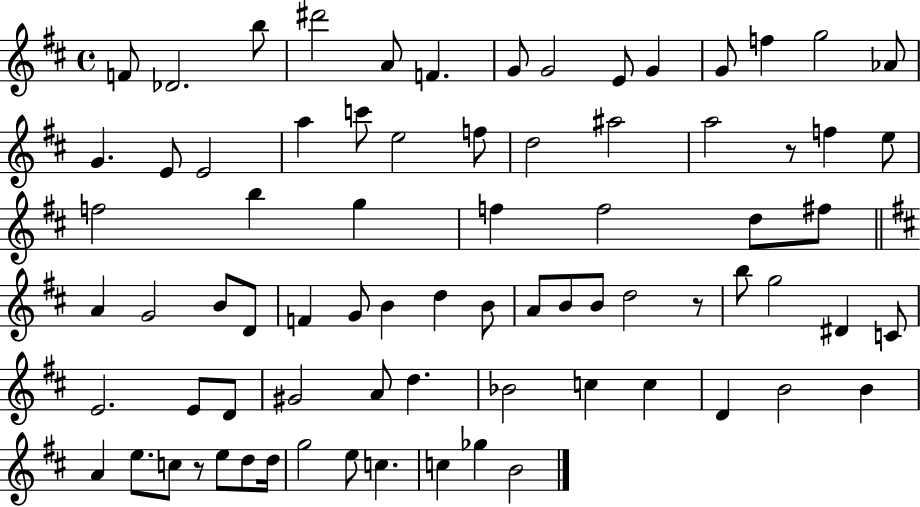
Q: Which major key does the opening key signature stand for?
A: D major